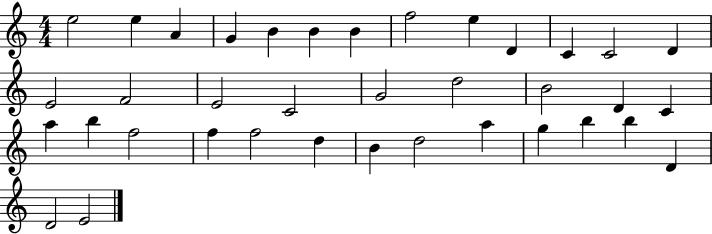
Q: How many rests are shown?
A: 0